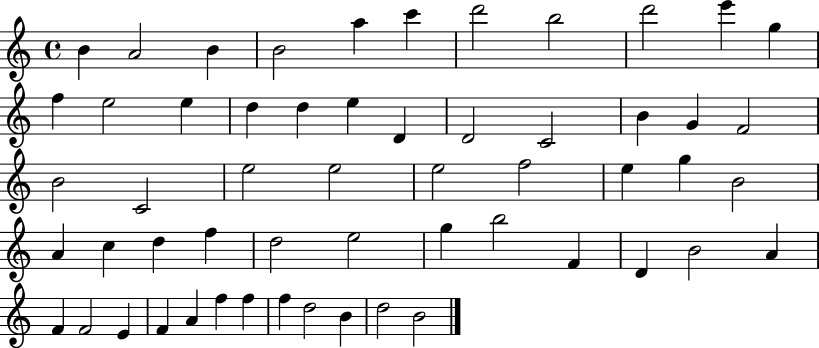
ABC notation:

X:1
T:
M:C
L:1/8
K:C
B2 A4 B2 | B4 a2 c'2 | d'4 b4 | d'4 e'2 g2 |
f2 e4 e2 | d2 d2 e2 D2 | D4 C4 | B2 G2 F4 |
B4 C4 | e4 e4 | e4 f4 | e2 g2 B4 |
A2 c2 d2 f2 | d4 e4 | g2 b4 F2 | D2 B4 A2 |
F2 F4 E2 | F2 A2 f2 f2 | f2 d4 B2 | d4 B4 |]